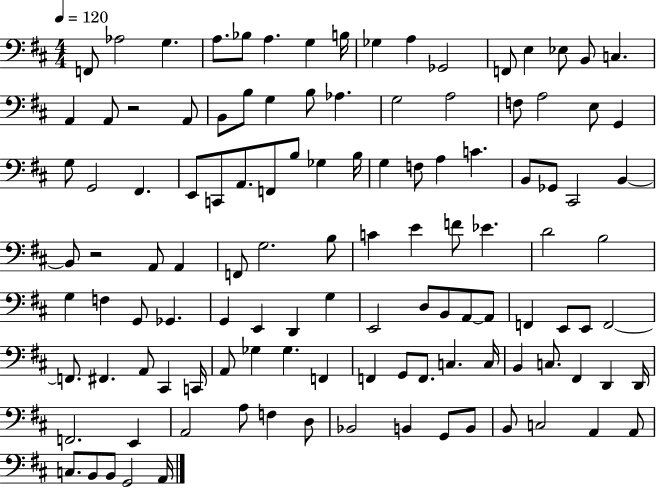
{
  \clef bass
  \numericTimeSignature
  \time 4/4
  \key d \major
  \tempo 4 = 120
  f,8 aes2 g4. | a8. bes8 a4. g4 b16 | ges4 a4 ges,2 | f,8 e4 ees8 b,8 c4. | \break a,4 a,8 r2 a,8 | b,8 b8 g4 b8 aes4. | g2 a2 | f8 a2 e8 g,4 | \break g8 g,2 fis,4. | e,8 c,8 a,8. f,8 b8 ges4 b16 | g4 f8 a4 c'4. | b,8 ges,8 cis,2 b,4~ | \break b,8 r2 a,8 a,4 | f,8 g2. b8 | c'4 e'4 f'8 ees'4. | d'2 b2 | \break g4 f4 g,8 ges,4. | g,4 e,4 d,4 g4 | e,2 d8 b,8 a,8~ a,8 | f,4 e,8 e,8 f,2~ | \break f,8. fis,4. a,8 cis,4 c,16 | a,8 ges4 ges4. f,4 | f,4 g,8 f,8. c4. c16 | b,4 c8. fis,4 d,4 d,16 | \break f,2. e,4 | a,2 a8 f4 d8 | bes,2 b,4 g,8 b,8 | b,8 c2 a,4 a,8 | \break c8. b,8 b,8 g,2 a,16 | \bar "|."
}